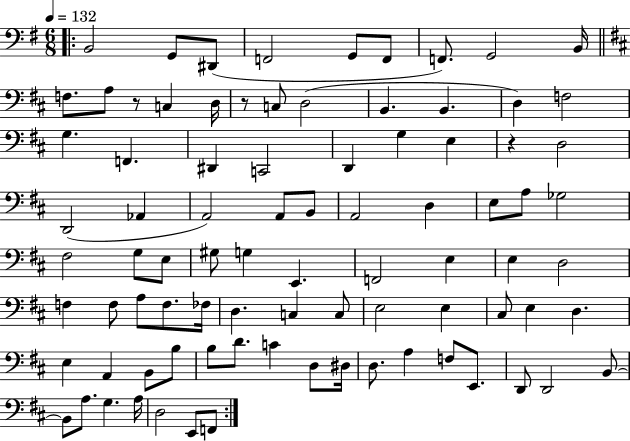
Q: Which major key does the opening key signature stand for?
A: G major